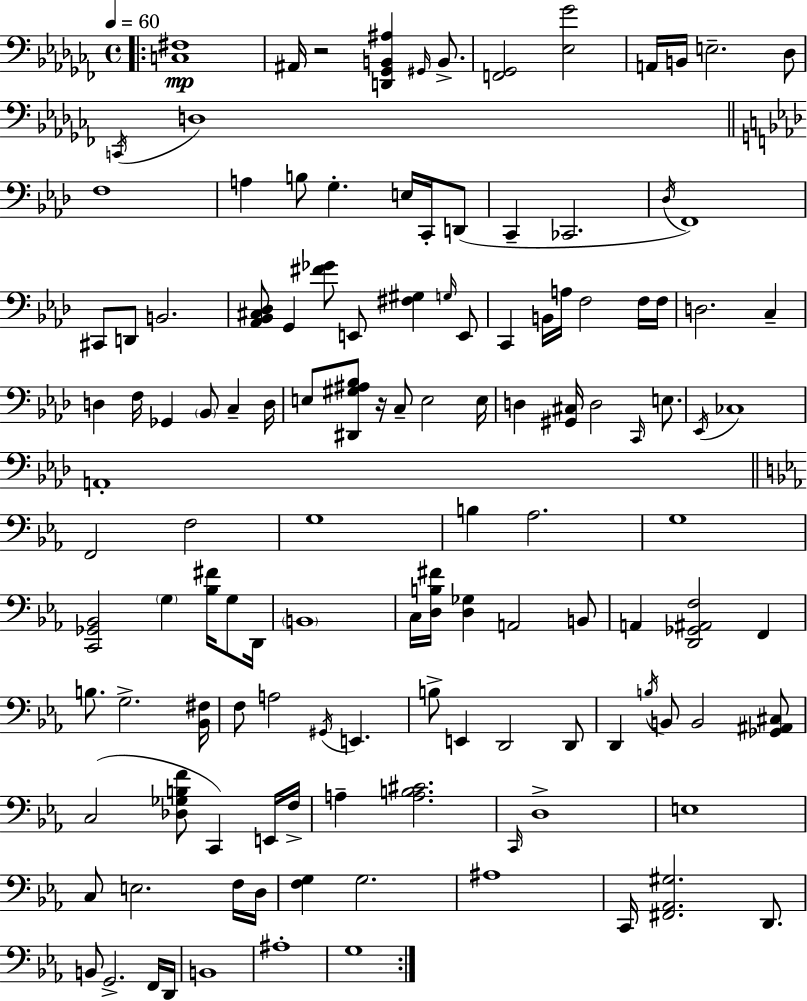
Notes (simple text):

[C3,F#3]/w A#2/s R/h [D2,Gb2,B2,A#3]/q {G#2/s} B2/e. [F2,Gb2]/h [Eb3,Gb4]/h A2/s B2/s E3/h. Db3/e {C2/s} D3/w F3/w A3/q B3/e G3/q. E3/s C2/s D2/e C2/q Cb2/h. {Db3/s} F2/w C#2/e D2/e B2/h. [Ab2,Bb2,C#3,Db3]/e G2/q [F#4,Gb4]/e E2/e [F#3,G#3]/q {G3/s} E2/e C2/q B2/s A3/s F3/h F3/s F3/s D3/h. C3/q D3/q F3/s Gb2/q Bb2/e C3/q D3/s E3/e [D#2,G#3,A#3,Bb3]/e R/s C3/e E3/h E3/s D3/q [G#2,C#3]/s D3/h {C2/s} E3/e. {Eb2/s} Cb3/w A2/w F2/h F3/h G3/w B3/q Ab3/h. G3/w [C2,Gb2,Bb2]/h G3/q [Bb3,F#4]/s G3/e D2/s B2/w C3/s [D3,B3,F#4]/s [D3,Gb3]/q A2/h B2/e A2/q [D2,Gb2,A#2,F3]/h F2/q B3/e. G3/h. [Bb2,F#3]/s F3/e A3/h {G#2/s} E2/q. B3/e E2/q D2/h D2/e D2/q {B3/s} B2/e B2/h [Gb2,A#2,C#3]/e C3/h [Db3,Gb3,B3,F4]/e C2/q E2/s F3/s A3/q [A3,B3,C#4]/h. {C2/s} D3/w E3/w C3/e E3/h. F3/s D3/s [F3,G3]/q G3/h. A#3/w C2/s [F#2,Ab2,G#3]/h. D2/e. B2/e G2/h. F2/s D2/s B2/w A#3/w G3/w